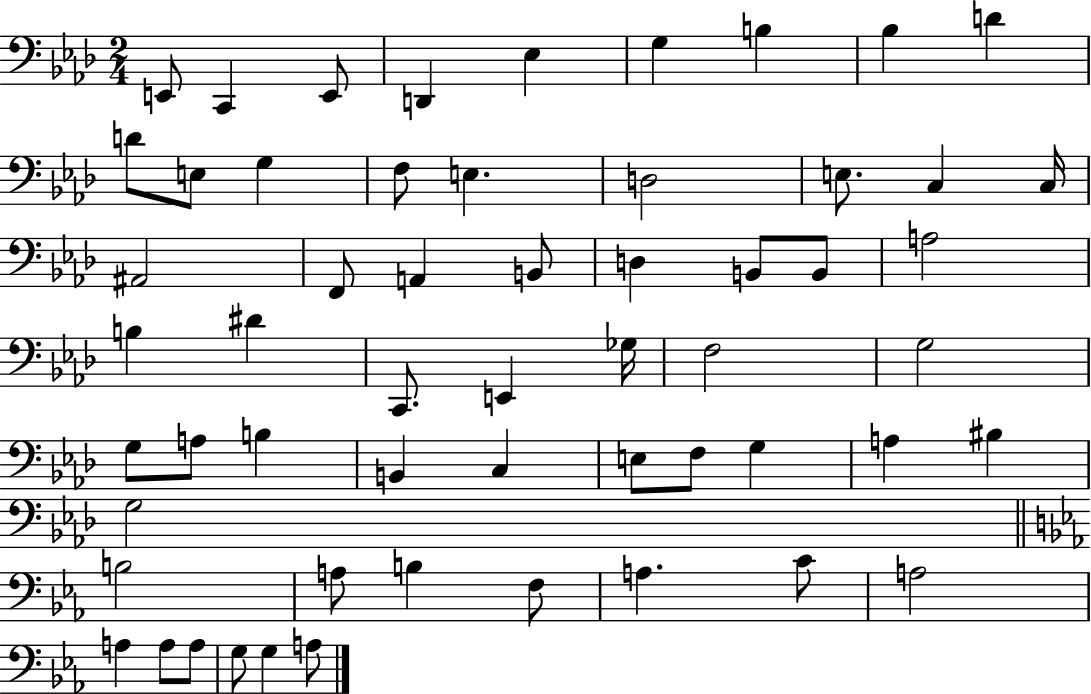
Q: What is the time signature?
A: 2/4